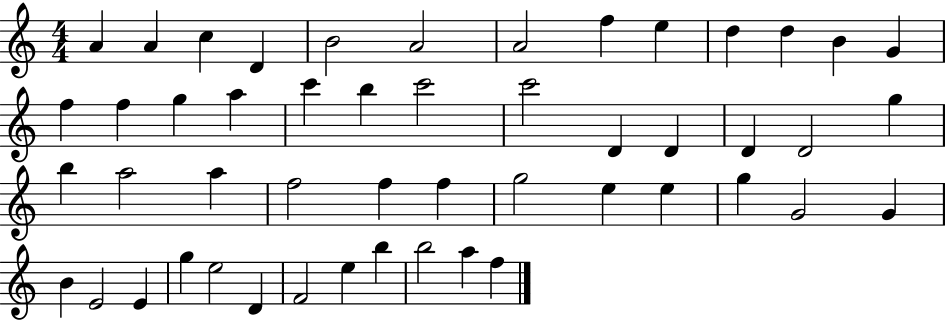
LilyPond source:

{
  \clef treble
  \numericTimeSignature
  \time 4/4
  \key c \major
  a'4 a'4 c''4 d'4 | b'2 a'2 | a'2 f''4 e''4 | d''4 d''4 b'4 g'4 | \break f''4 f''4 g''4 a''4 | c'''4 b''4 c'''2 | c'''2 d'4 d'4 | d'4 d'2 g''4 | \break b''4 a''2 a''4 | f''2 f''4 f''4 | g''2 e''4 e''4 | g''4 g'2 g'4 | \break b'4 e'2 e'4 | g''4 e''2 d'4 | f'2 e''4 b''4 | b''2 a''4 f''4 | \break \bar "|."
}